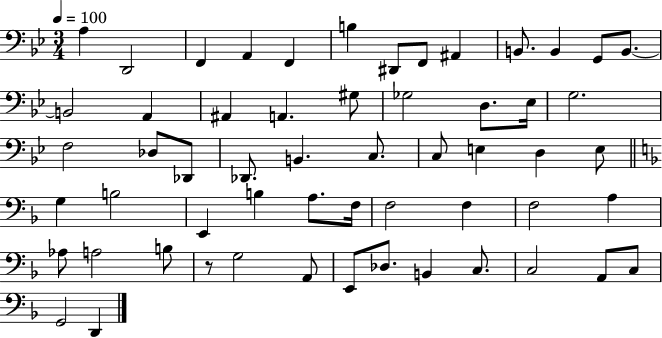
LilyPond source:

{
  \clef bass
  \numericTimeSignature
  \time 3/4
  \key bes \major
  \tempo 4 = 100
  a4 d,2 | f,4 a,4 f,4 | b4 dis,8 f,8 ais,4 | b,8. b,4 g,8 b,8.~ | \break b,2 a,4 | ais,4 a,4. gis8 | ges2 d8. ees16 | g2. | \break f2 des8 des,8 | des,8. b,4. c8. | c8 e4 d4 e8 | \bar "||" \break \key f \major g4 b2 | e,4 b4 a8. f16 | f2 f4 | f2 a4 | \break aes8 a2 b8 | r8 g2 a,8 | e,8 des8. b,4 c8. | c2 a,8 c8 | \break g,2 d,4 | \bar "|."
}